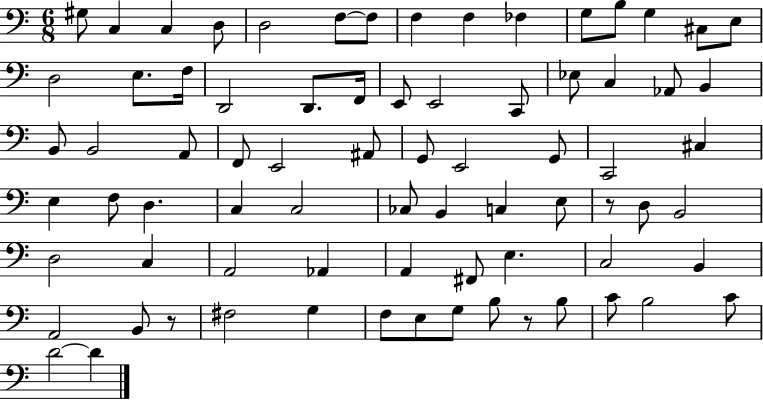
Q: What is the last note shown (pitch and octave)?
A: D4